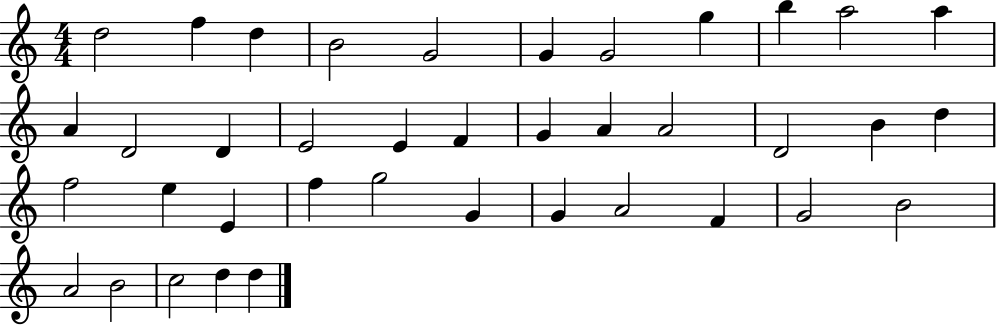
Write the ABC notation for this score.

X:1
T:
M:4/4
L:1/8
K:C
d4 f2 d2 | B4 G4 | G2 G4 g2 | b2 a4 a2 |
A2 D4 D2 | E4 E2 F2 | G2 A2 A4 | D4 B2 d2 |
f4 e2 E2 | f2 g4 G2 | G2 A4 F2 | G4 B4 |
A4 B4 | c4 d2 d2 |]